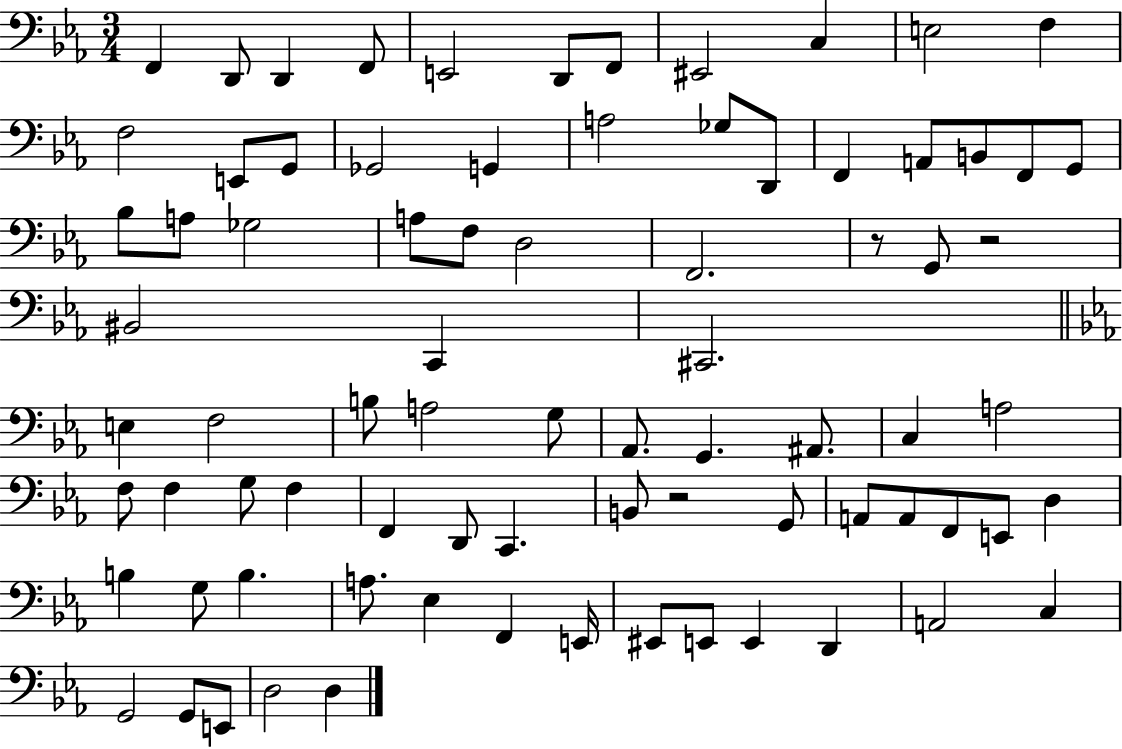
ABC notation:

X:1
T:
M:3/4
L:1/8
K:Eb clef=bass
F,,2 D,, D,,2 F,, | =E,,4 D,, F,, | ^E,,4 C,2 | =E,4 F,2 |
F,4 =E,, G,, | _G,,4 =G,,2 | =A,4 _G, D,, | F,,2 =A,, =B,, F,, G,, |
B, =A, _G,4 | =A, F, D,4 | F,,6 | z G,, z4 |
^B,,4 C,,2 | ^C,,6 ||
K:Eb clef=bass
=E,2 F,4 | =B, =A,4 G, | A,,3/2 G,,3 ^A,,3/2 | C,2 =A,4 |
F, F,2 G, F,2 | F,,2 D,, C,,3 | =B,, z4 G,, | =A,, =A,, F,, =E,, D,2 |
=B,2 G, =B,3 | =A,3/2 E,2 F,,2 =E,,/2 | ^E,, =E,, =E,,2 D,,2 | =A,,4 C,2 |
G,,4 G,, =E,, | D,4 D,2 |]